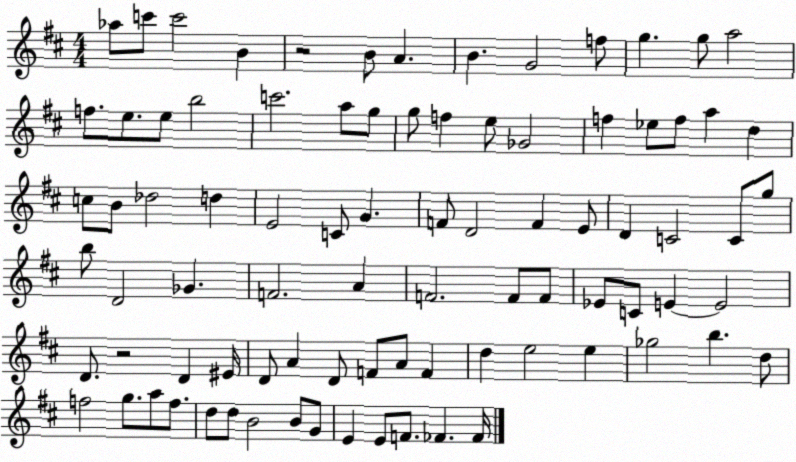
X:1
T:
M:4/4
L:1/8
K:D
_a =c' =c'4 B2 | z4 B A3 | B3 G4 =f | g3 g a4 |
=f3/2 e3/2 e b4 | =c'6 a g | g =f2 e _G4 | =f2 _e =f a2 d2 |
=c B _d4 =d2 | E4 =C G3 | =F D4 =F2 E | D2 =C4 =C g |
b D4 _G3 | =F6 A2 | =F6 =F =F | _E =C =E2- =E4 |
D3/2 z4 D2 ^E/2 | D A2 D =F A =F2 | d2 e4 e2 | _g4 b3 d |
=f4 g3/2 a =f3/2 | d d B4 B G | E2 E =F3/2 _F3 _F/2 |]